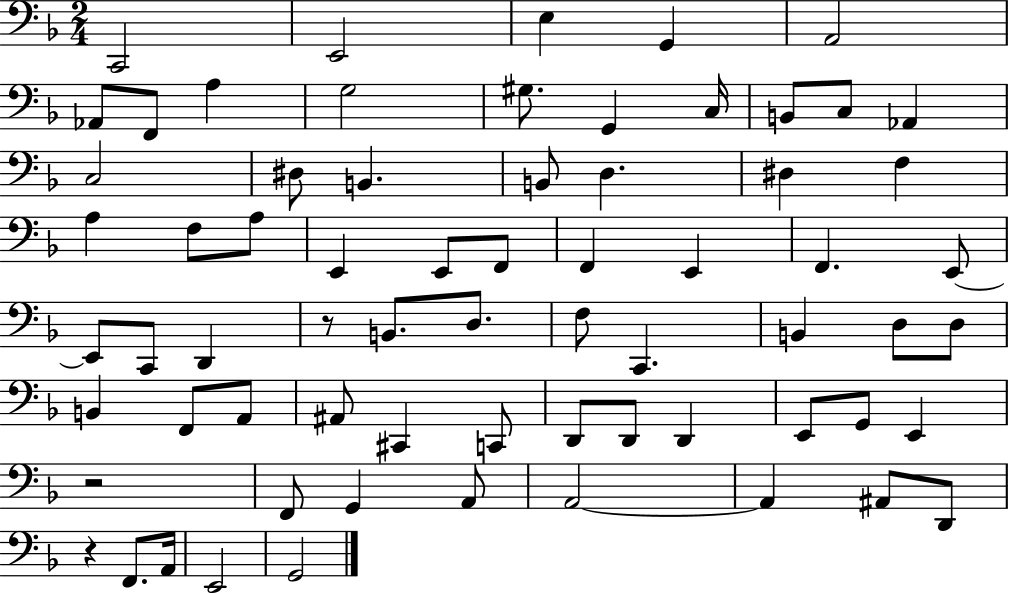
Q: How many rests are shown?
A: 3